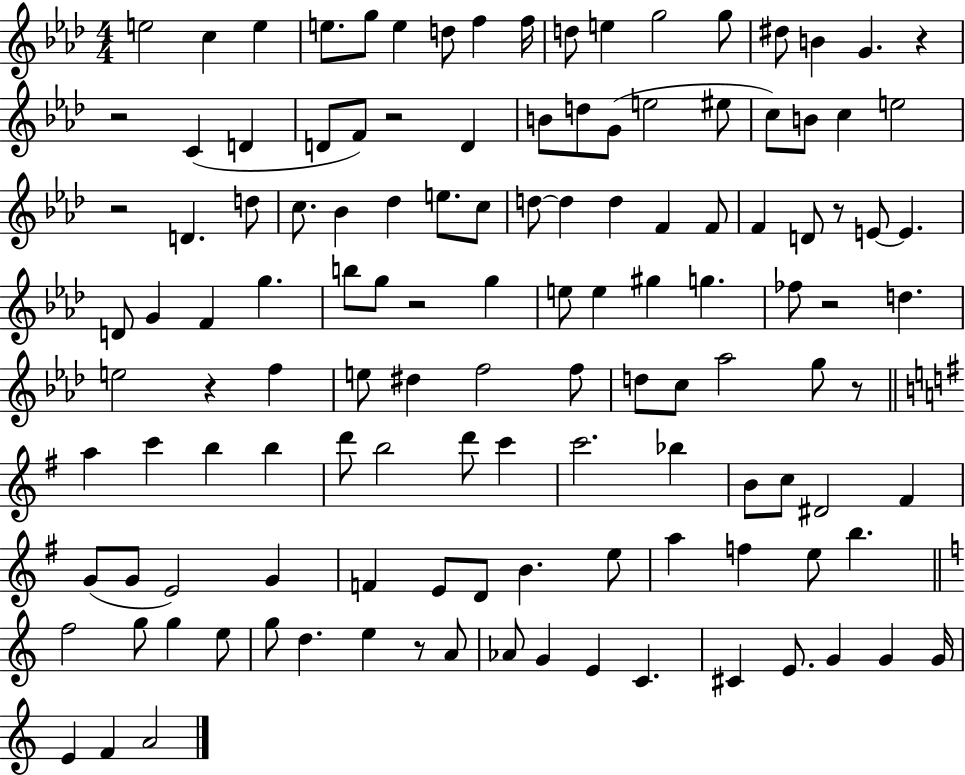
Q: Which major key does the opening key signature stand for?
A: Ab major